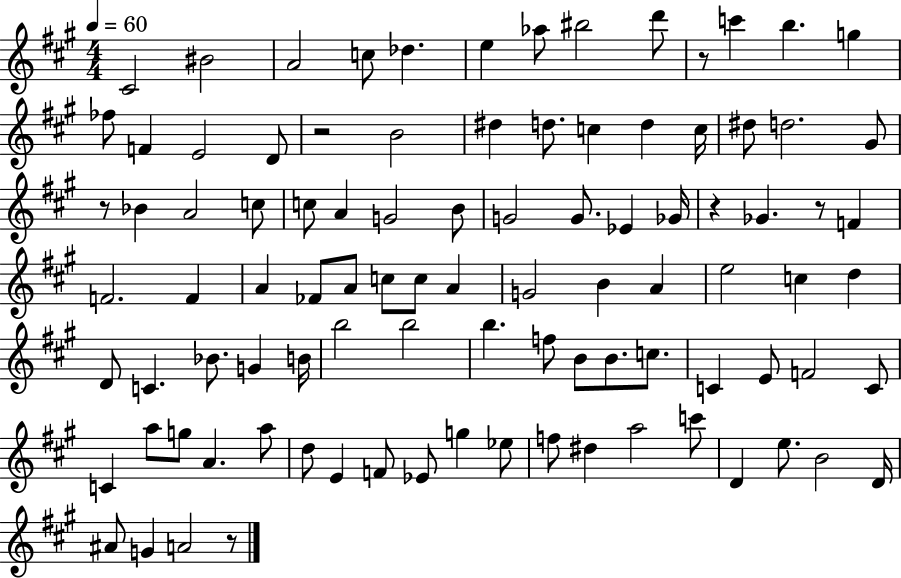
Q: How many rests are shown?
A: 6